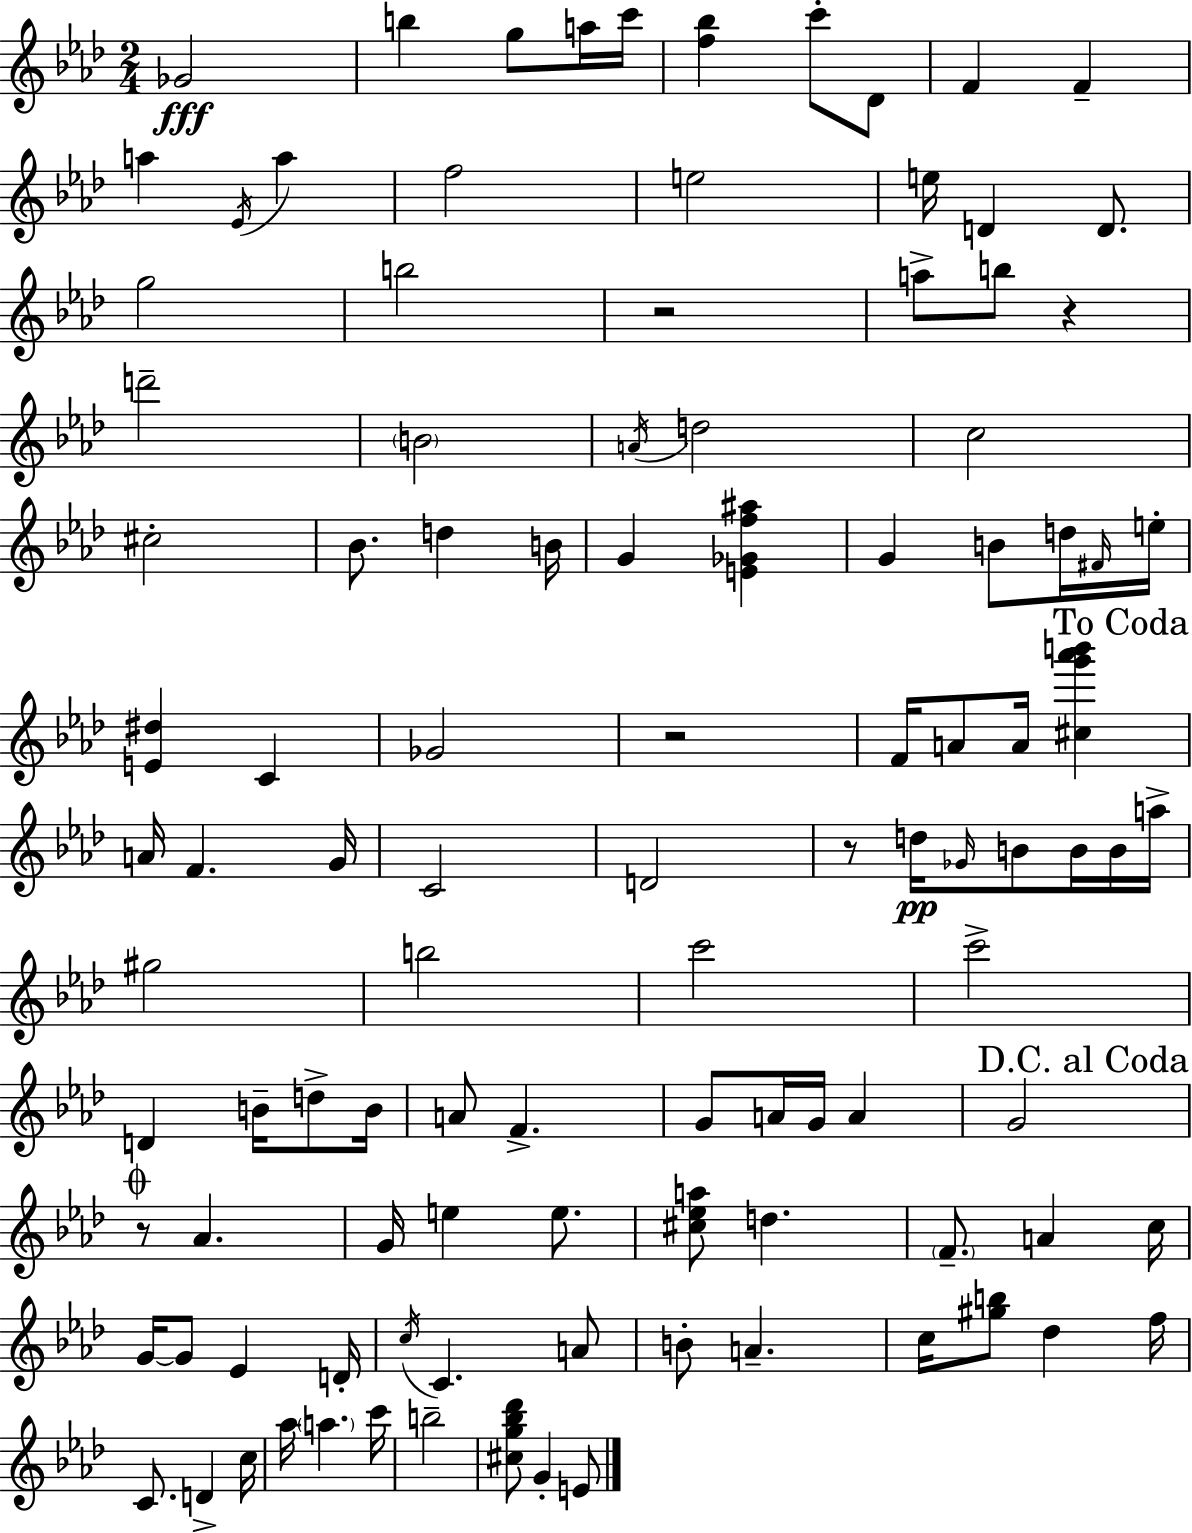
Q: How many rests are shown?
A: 5